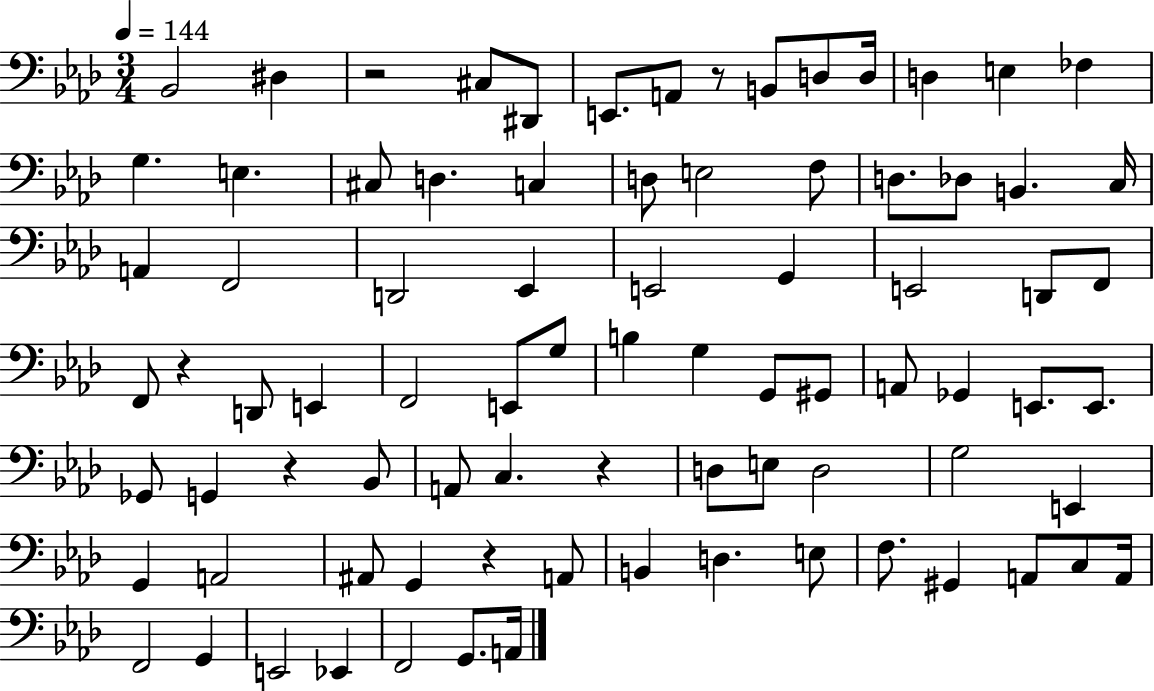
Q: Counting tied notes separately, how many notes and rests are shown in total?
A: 83